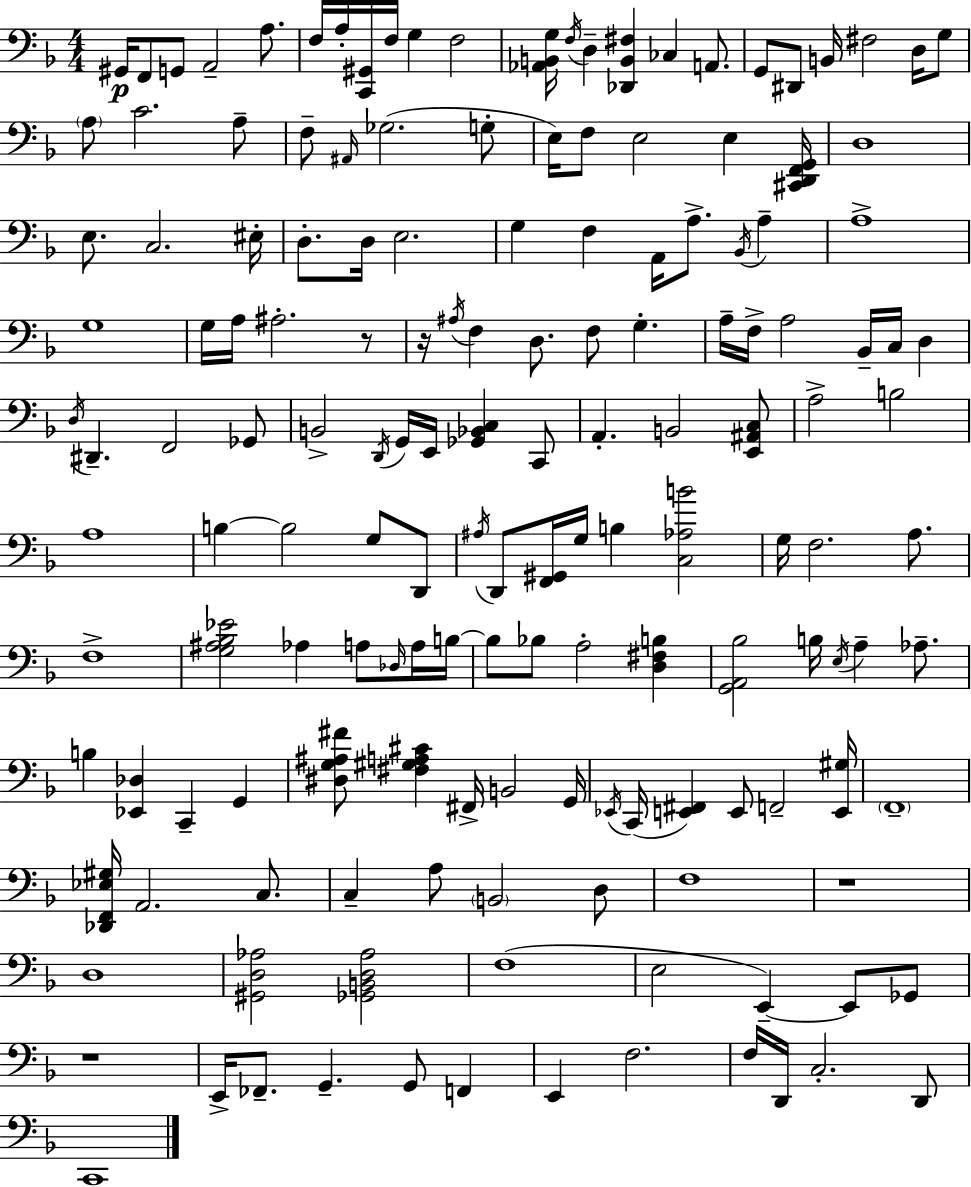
{
  \clef bass
  \numericTimeSignature
  \time 4/4
  \key f \major
  gis,16\p f,8 g,8 a,2-- a8. | f16 a16-. <c, gis,>16 f16 g4 f2 | <aes, b, g>16 \acciaccatura { f16 } d4-- <des, b, fis>4 ces4 a,8. | g,8 dis,8 b,16 fis2 d16 g8 | \break \parenthesize a8 c'2. a8-- | f8-- \grace { ais,16 } ges2.( g8-. | e16) f8 e2 e4 <cis, d, f, g,>16 | d1 | \break e8. c2. eis16-. | d8.-. d16 e2. | g4 f4 a,16 a8.-> \acciaccatura { bes,16 } a4-- | a1-> | \break g1 | g16 a16 ais2.-. r8 | r16 \acciaccatura { ais16 } f4 d8. f8 g4.-. | a16-- f16-> a2 bes,16-- c16 d4 | \break \acciaccatura { d16 } dis,4.-- f,2 ges,8 | b,2-> \acciaccatura { d,16 } g,16 e,16 <ges, bes, c>4 c,8 | a,4.-. b,2 <e, ais, c>8 | a2-> b2 | \break a1 | b4~ b2 g8 d,8 | \acciaccatura { ais16 } d,8 <f, gis,>16 g16 b4 <c aes b'>2 | g16 f2. a8. | \break f1-> | <g ais bes ees'>2 aes4 a8 \grace { des16 } a16 b16~ | b8 bes8 a2-. <d fis b>4 | <g, a, bes>2 b16 \acciaccatura { e16 } a4-- aes8.-- | \break b4 <ees, des>4 c,4-- g,4 | <dis g ais fis'>8 <fis gis a cis'>4 fis,16-> b,2 g,16 | \acciaccatura { ees,16 }( c,16 <e, fis,>4) e,8 f,2-- <e, gis>16 | \parenthesize f,1-- | \break <des, f, ees gis>16 a,2. c8. | c4-- a8 \parenthesize b,2 d8 | f1 | r1 | \break d1 | <gis, d aes>2 <ges, b, d aes>2 | f1( | e2 e,4--~) e,8 ges,8 | \break r1 | e,16-> fes,8.-- g,4.-- g,8 f,4 | e,4 f2. | f16 d,16 c2.-. d,8 | \break c,1 | \bar "|."
}